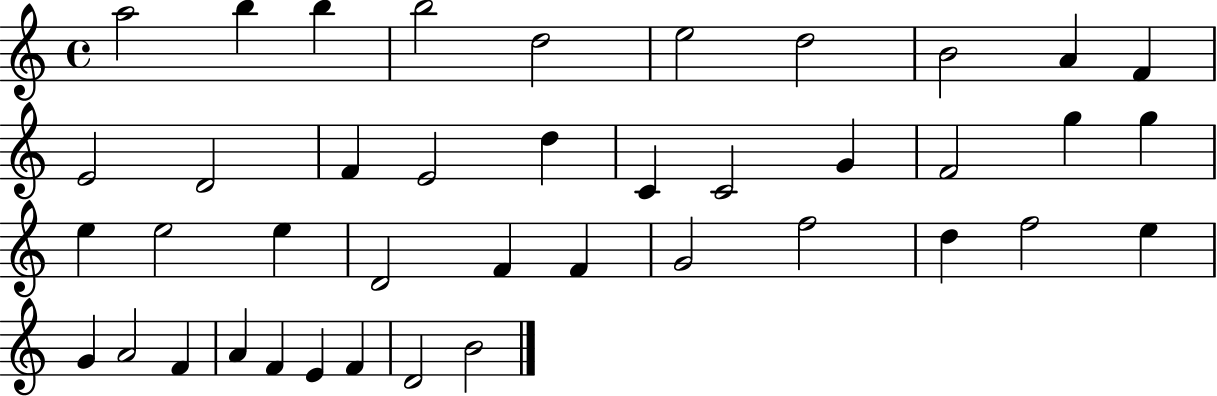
{
  \clef treble
  \time 4/4
  \defaultTimeSignature
  \key c \major
  a''2 b''4 b''4 | b''2 d''2 | e''2 d''2 | b'2 a'4 f'4 | \break e'2 d'2 | f'4 e'2 d''4 | c'4 c'2 g'4 | f'2 g''4 g''4 | \break e''4 e''2 e''4 | d'2 f'4 f'4 | g'2 f''2 | d''4 f''2 e''4 | \break g'4 a'2 f'4 | a'4 f'4 e'4 f'4 | d'2 b'2 | \bar "|."
}